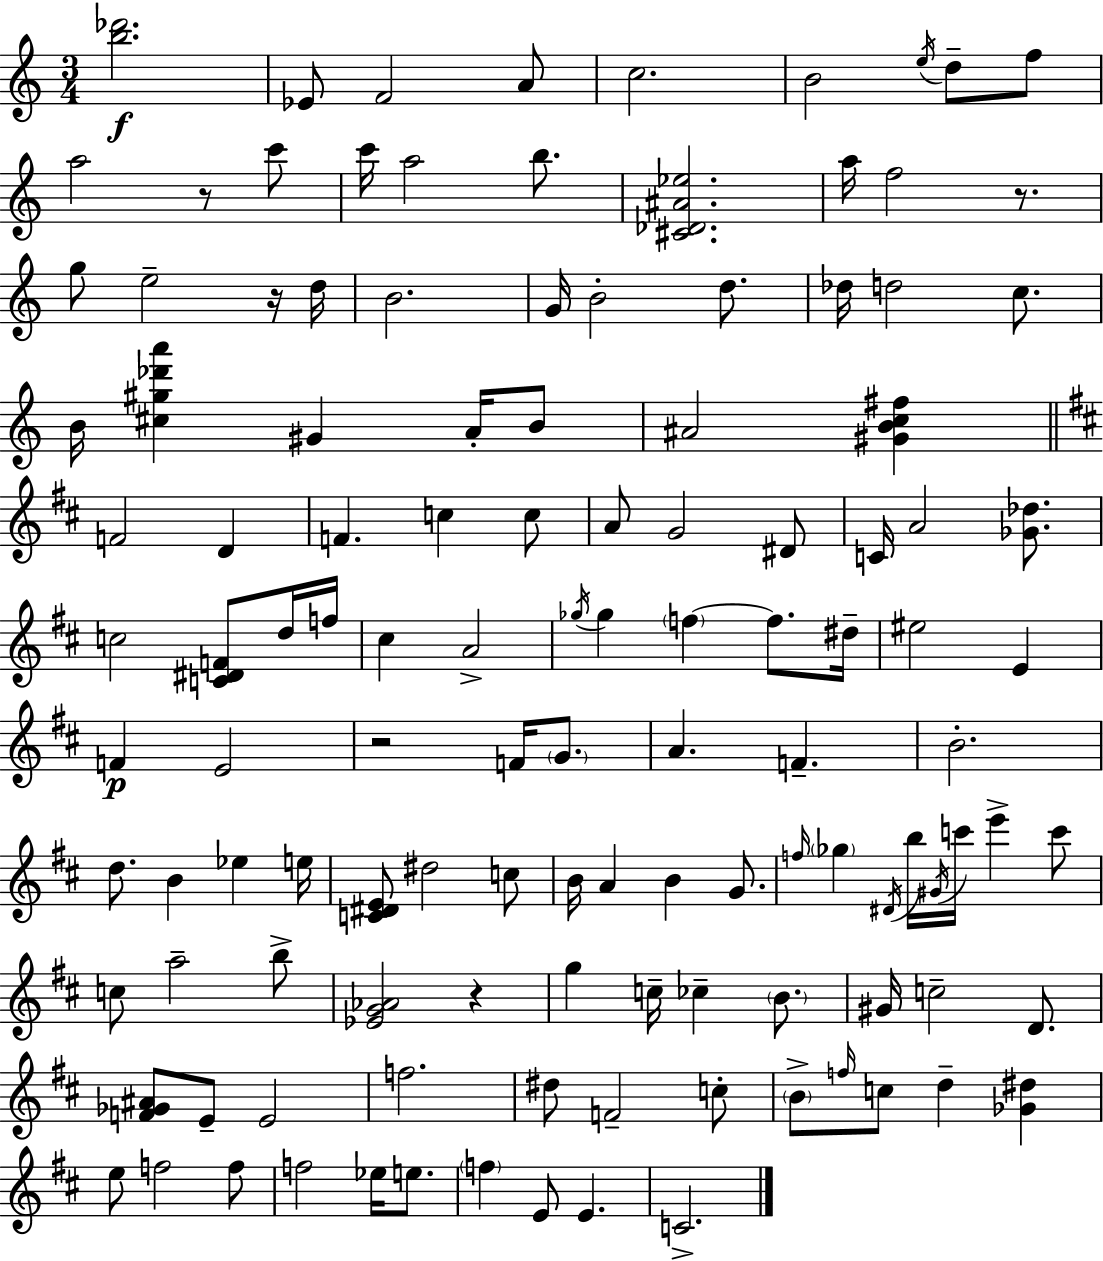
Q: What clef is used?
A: treble